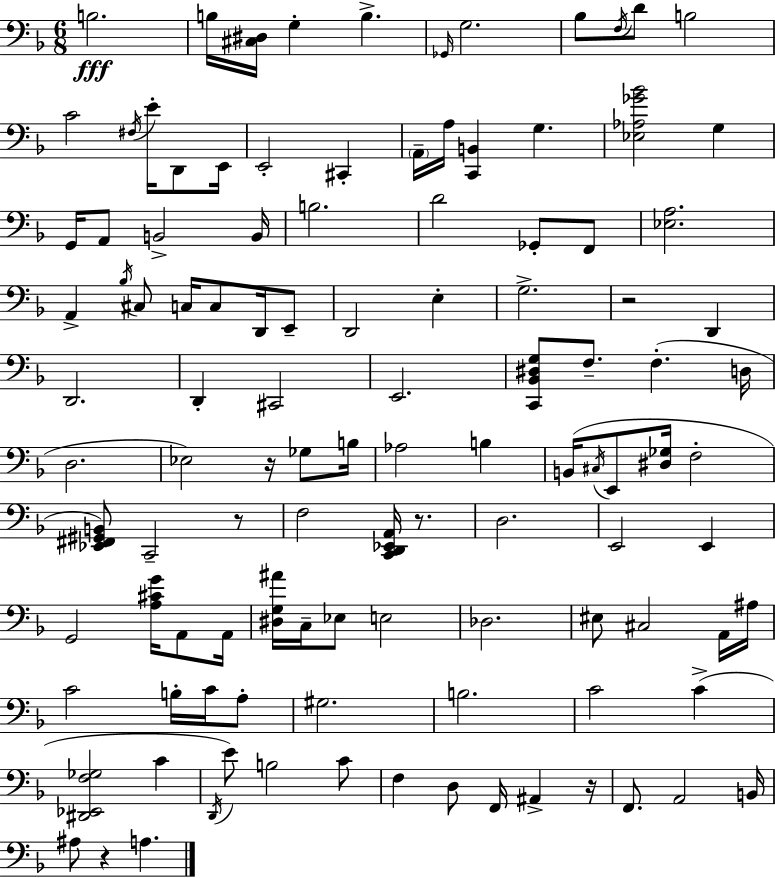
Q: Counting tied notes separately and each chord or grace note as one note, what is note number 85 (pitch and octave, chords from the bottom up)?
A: B3